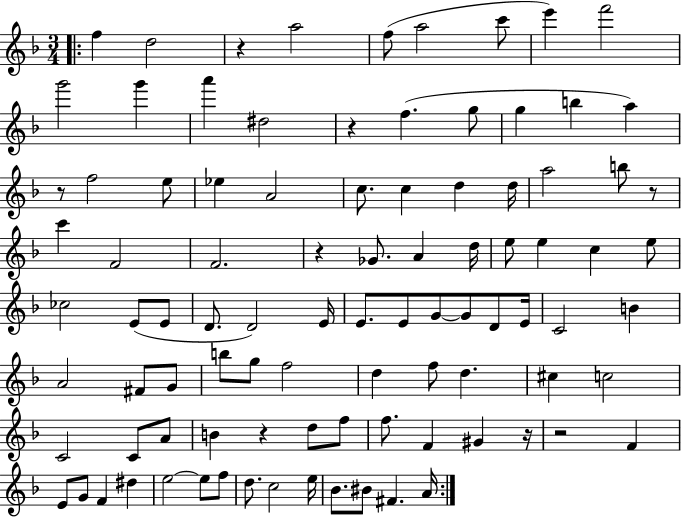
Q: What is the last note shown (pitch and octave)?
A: A4